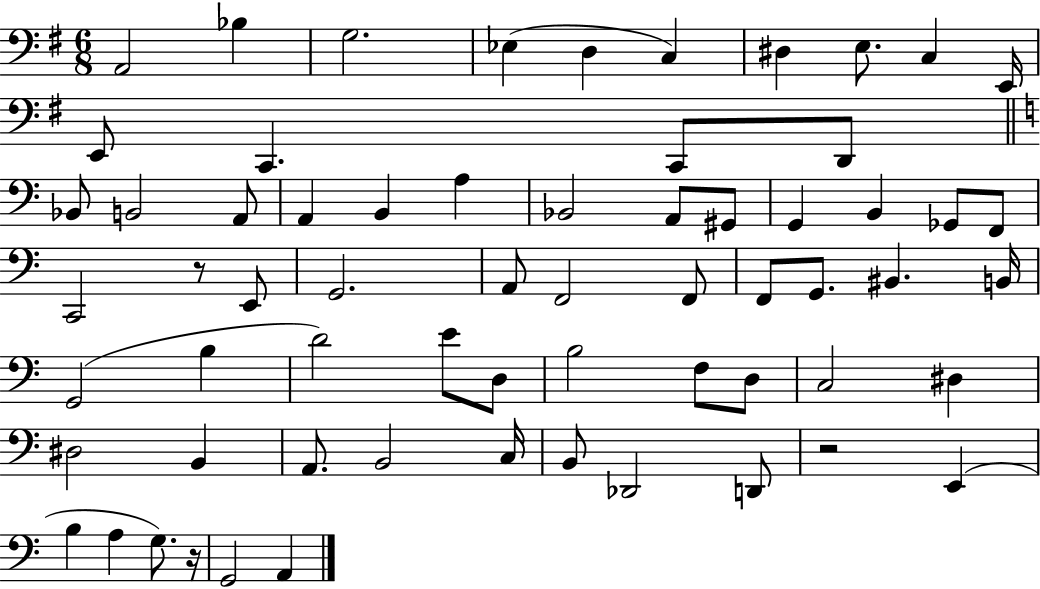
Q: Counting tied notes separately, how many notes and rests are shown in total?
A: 64